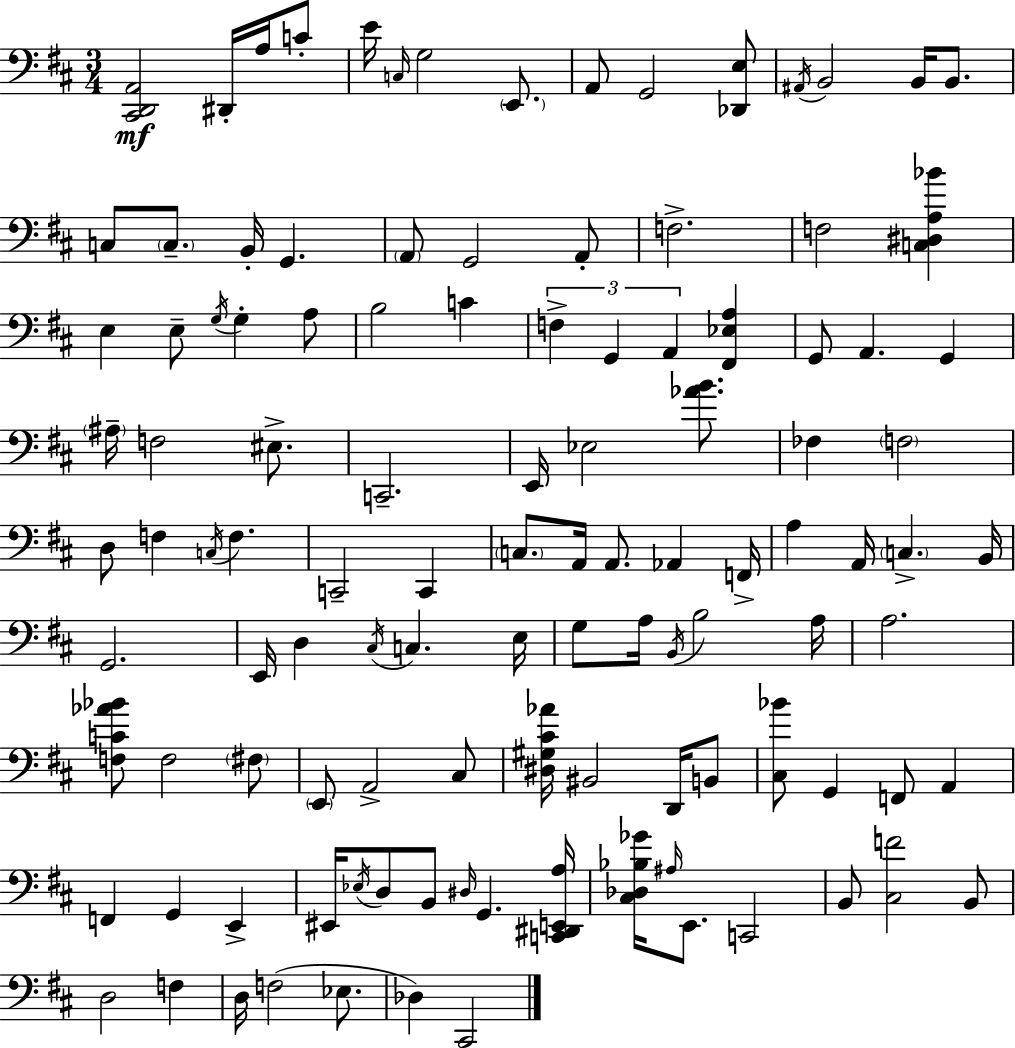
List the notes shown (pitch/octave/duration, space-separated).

[C#2,D2,A2]/h D#2/s A3/s C4/e E4/s {C3/s} G3/h E2/e. A2/e G2/h [Db2,E3]/e {A#2/s} B2/h B2/s B2/e. C3/e C3/e. B2/s G2/q. A2/e G2/h A2/e F3/h. F3/h [C3,D#3,A3,Bb4]/q E3/q E3/e {G3/s} G3/q A3/e B3/h C4/q 3(F3/q G2/q A2/q) [F#2,Eb3,A3]/q G2/e A2/q. G2/q A#3/s F3/h E#3/e. C2/h. E2/s Eb3/h [Ab4,B4]/e. Fb3/q F3/h D3/e F3/q {C3/s} F3/q. C2/h C2/q C3/e. A2/s A2/e. Ab2/q F2/s A3/q A2/s C3/q. B2/s G2/h. E2/s D3/q {C#3/s} C3/q. E3/s G3/e A3/s {B2/s} B3/h A3/s A3/h. [F3,C4,Ab4,Bb4]/e F3/h F#3/e E2/e A2/h C#3/e [D#3,G#3,C#4,Ab4]/s B#2/h D2/s B2/e [C#3,Bb4]/e G2/q F2/e A2/q F2/q G2/q E2/q E#2/s {Eb3/s} D3/e B2/e {D#3/s} G2/q. [C2,D#2,E2,A3]/s [C#3,Db3,Bb3,Gb4]/s {A#3/s} E2/e. C2/h B2/e [C#3,F4]/h B2/e D3/h F3/q D3/s F3/h Eb3/e. Db3/q C#2/h